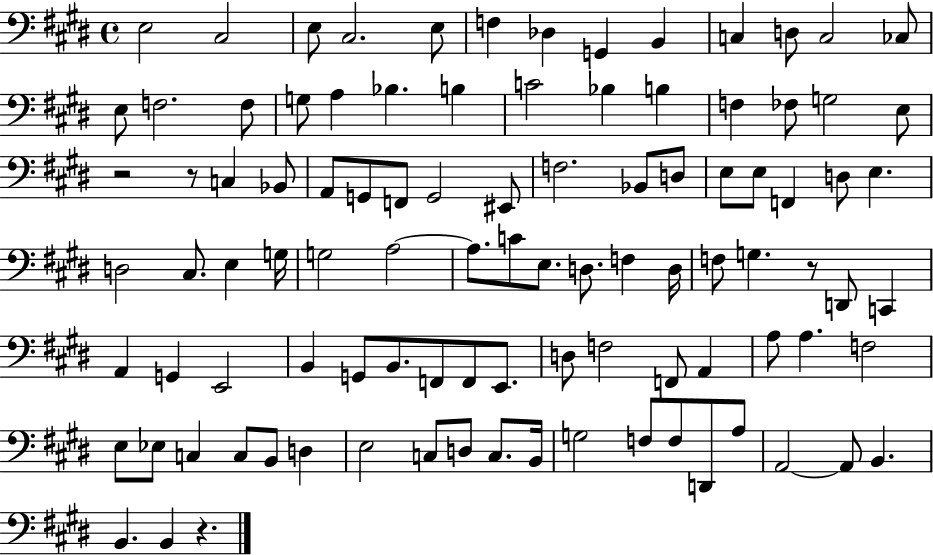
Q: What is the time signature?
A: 4/4